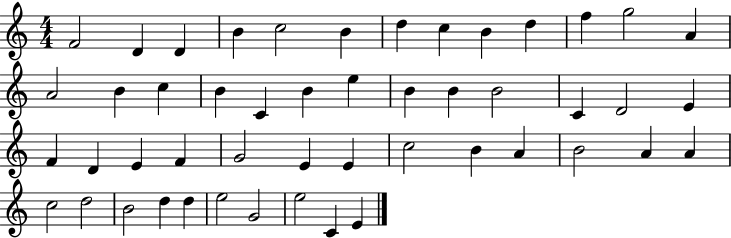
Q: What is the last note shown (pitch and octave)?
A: E4